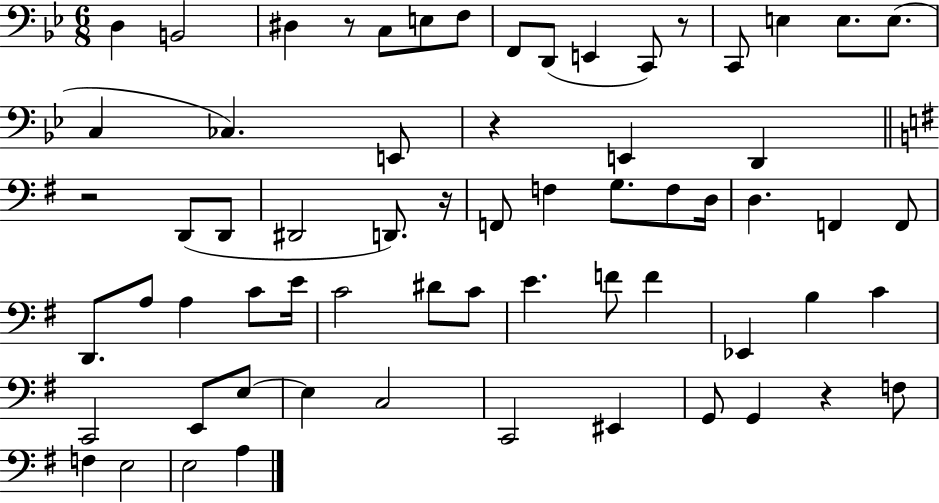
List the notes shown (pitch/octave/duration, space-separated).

D3/q B2/h D#3/q R/e C3/e E3/e F3/e F2/e D2/e E2/q C2/e R/e C2/e E3/q E3/e. E3/e. C3/q Cb3/q. E2/e R/q E2/q D2/q R/h D2/e D2/e D#2/h D2/e. R/s F2/e F3/q G3/e. F3/e D3/s D3/q. F2/q F2/e D2/e. A3/e A3/q C4/e E4/s C4/h D#4/e C4/e E4/q. F4/e F4/q Eb2/q B3/q C4/q C2/h E2/e E3/e E3/q C3/h C2/h E#2/q G2/e G2/q R/q F3/e F3/q E3/h E3/h A3/q